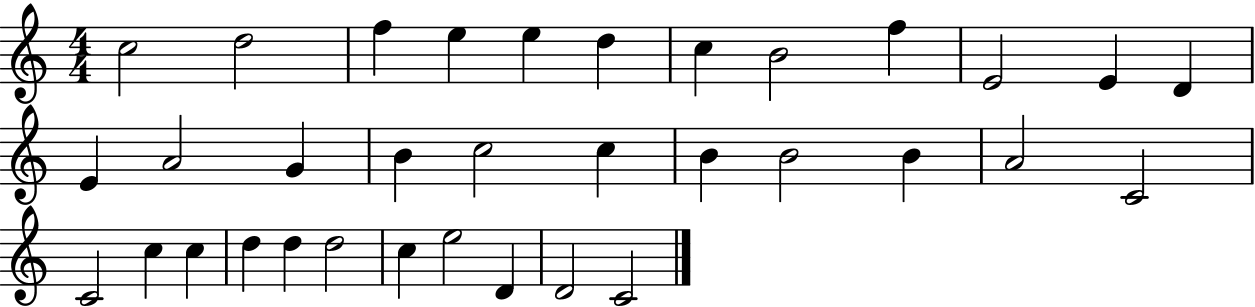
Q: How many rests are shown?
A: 0